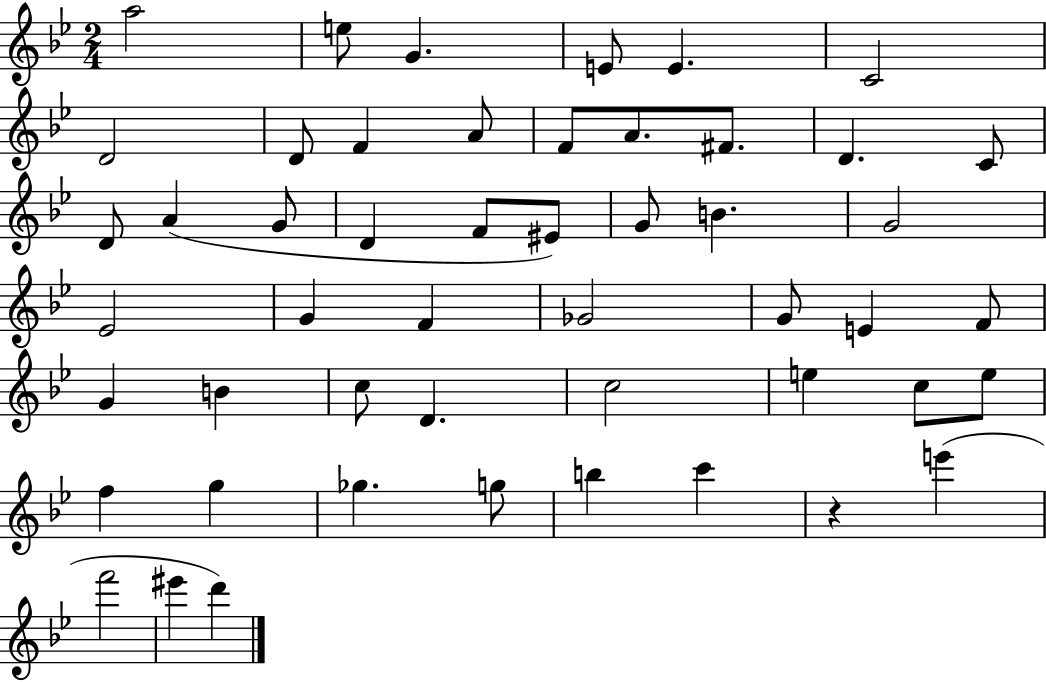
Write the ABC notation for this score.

X:1
T:
M:2/4
L:1/8
K:Bb
a4 | =e G3 | =E =E3 | C4 |
D4 | D F2 A | F A3/2 ^F3/2 | D3 C |
D (A2 G | D2 F ^E) | G =B3 | G4 |
E4 | G2 F2 | _G4 | G =E2 F |
G2 =B2 | c D3 | c4 | =e2 c =e |
f2 g2 | _g3 =g | =b2 c'2 | z2 (=e'2 |
f'4 | ^e'2 d'2) |]